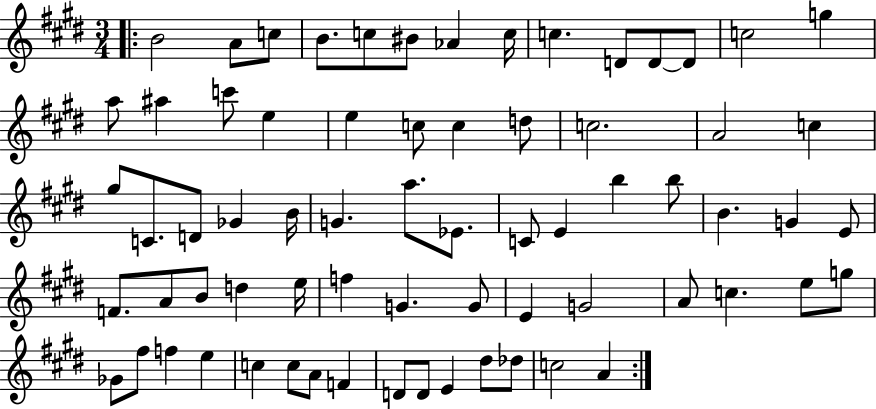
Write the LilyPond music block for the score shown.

{
  \clef treble
  \numericTimeSignature
  \time 3/4
  \key e \major
  \repeat volta 2 { \bar ".|:" b'2 a'8 c''8 | b'8. c''8 bis'8 aes'4 c''16 | c''4. d'8 d'8~ d'8 | c''2 g''4 | \break a''8 ais''4 c'''8 e''4 | e''4 c''8 c''4 d''8 | c''2. | a'2 c''4 | \break gis''8 c'8. d'8 ges'4 b'16 | g'4. a''8. ees'8. | c'8 e'4 b''4 b''8 | b'4. g'4 e'8 | \break f'8. a'8 b'8 d''4 e''16 | f''4 g'4. g'8 | e'4 g'2 | a'8 c''4. e''8 g''8 | \break ges'8 fis''8 f''4 e''4 | c''4 c''8 a'8 f'4 | d'8 d'8 e'4 dis''8 des''8 | c''2 a'4 | \break }
}